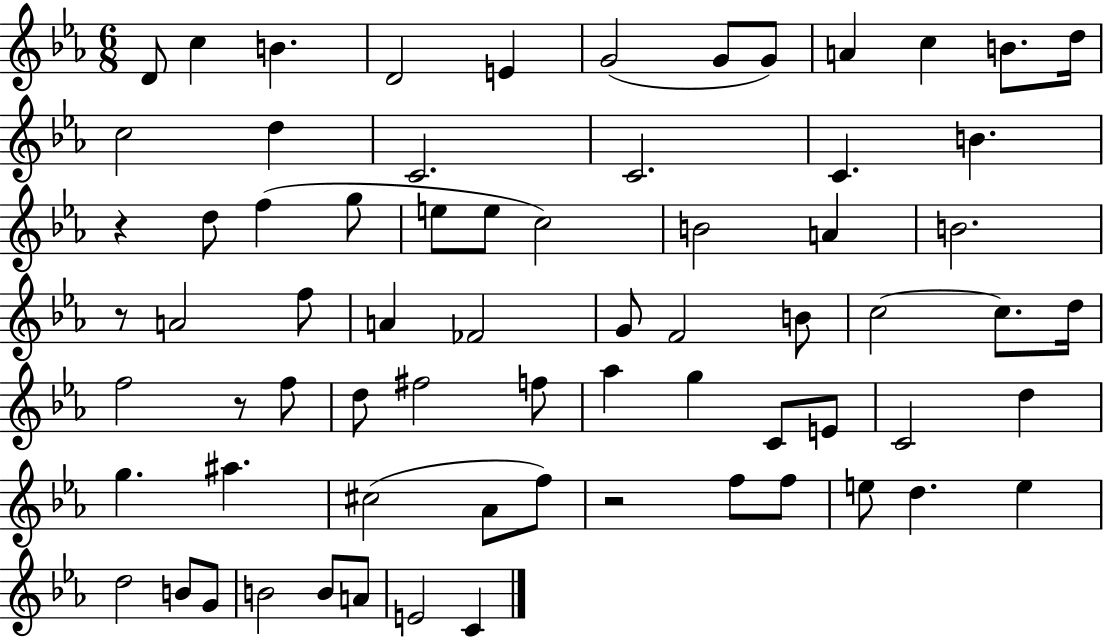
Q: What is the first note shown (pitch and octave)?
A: D4